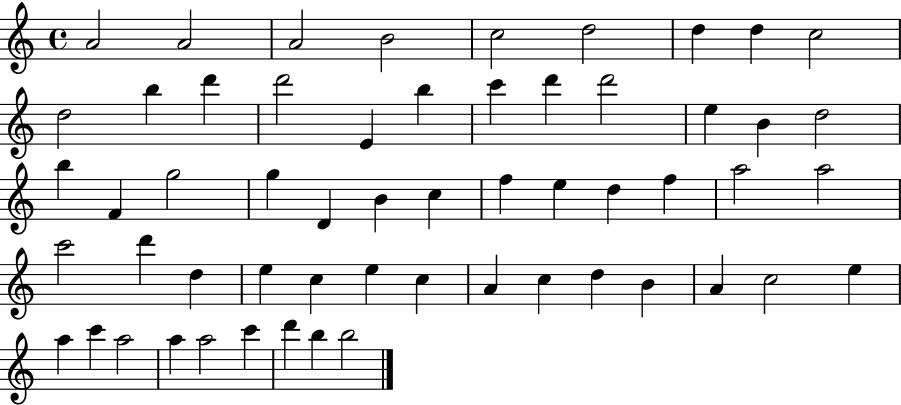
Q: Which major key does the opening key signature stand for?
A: C major